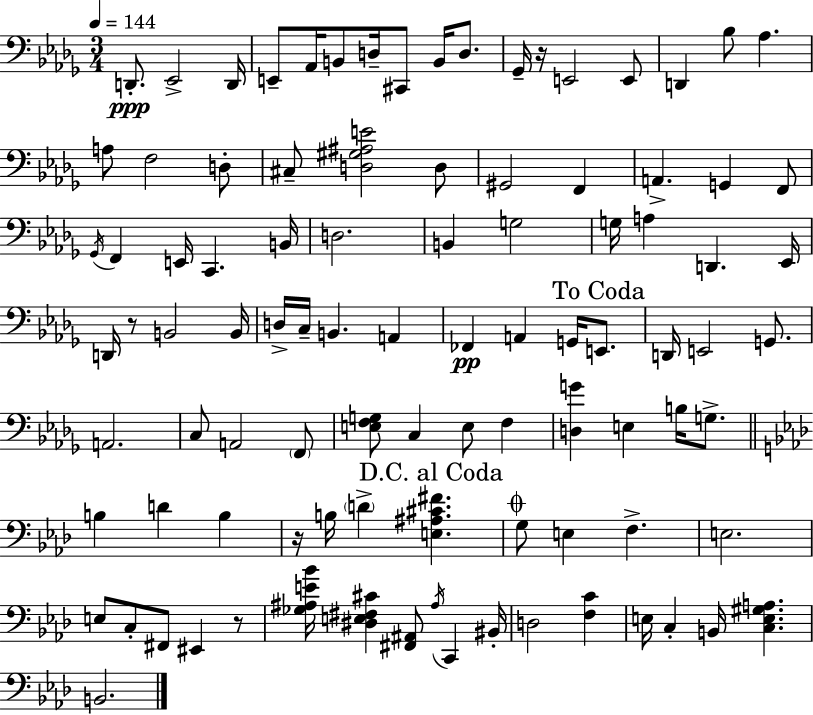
{
  \clef bass
  \numericTimeSignature
  \time 3/4
  \key bes \minor
  \tempo 4 = 144
  d,8.-.\ppp ees,2-> d,16 | e,8-- aes,16 b,8 d16-- cis,8 b,16 d8. | ges,16-- r16 e,2 e,8 | d,4 bes8 aes4. | \break a8 f2 d8-. | cis8-- <d gis ais e'>2 d8 | gis,2 f,4 | a,4.-> g,4 f,8 | \break \acciaccatura { ges,16 } f,4 e,16 c,4. b,16 | d2. | b,4 g2 | g16 a4 d,4. ees,16 | \break d,16 r8 b,2 b,16 | d16-> c16-- b,4. a,4 | fes,4\pp a,4 g,16 e,8. | \once \override Score.RehearsalMark.break-visibility = #begin-of-line-invisible \once \override Score.RehearsalMark.self-alignment-X = #RIGHT \mark "To Coda" d,16 e,2 g,8. | \break a,2. | c8 a,2 \parenthesize f,8 | <e f g>8 c4 e8 f4 | <d g'>4 e4 b16 g8.-> | \break \bar "||" \break \key f \minor b4 d'4 b4 | r16 b16 \parenthesize d'4-> <e ais cis' fis'>4. | \once \override Score.RehearsalMark.break-visibility = #begin-of-line-invisible \once \override Score.RehearsalMark.self-alignment-X = #RIGHT \mark "D.C. al Coda" <>^\markup { \musicglyph "scripts.coda" } g8 e4 f4.-> | e2. | \break e8 c8-. fis,8 eis,4 r8 | <ges ais e' bes'>16 <dis e fis cis'>4 <fis, ais,>8 \acciaccatura { ais16 } c,4 bis,16-. | d2 <f c'>4 | e16 c4-. b,16 <c e gis a>4. | \break b,2. | \bar "|."
}